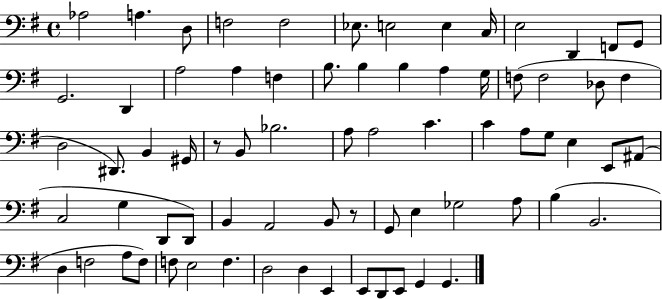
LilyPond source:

{
  \clef bass
  \time 4/4
  \defaultTimeSignature
  \key g \major
  aes2 a4. d8 | f2 f2 | ees8. e2 e4 c16 | e2 d,4 f,8 g,8 | \break g,2. d,4 | a2 a4 f4 | b8. b4 b4 a4 g16 | f8( f2 des8 f4 | \break d2 dis,8.) b,4 gis,16 | r8 b,8 bes2. | a8 a2 c'4. | c'4 a8 g8 e4 e,8 ais,8( | \break c2 g4 d,8 d,8) | b,4 a,2 b,8 r8 | g,8 e4 ges2 a8 | b4( b,2. | \break d4 f2 a8 f8) | f8 e2 f4. | d2 d4 e,4 | e,8 d,8 e,8 g,4 g,4. | \break \bar "|."
}